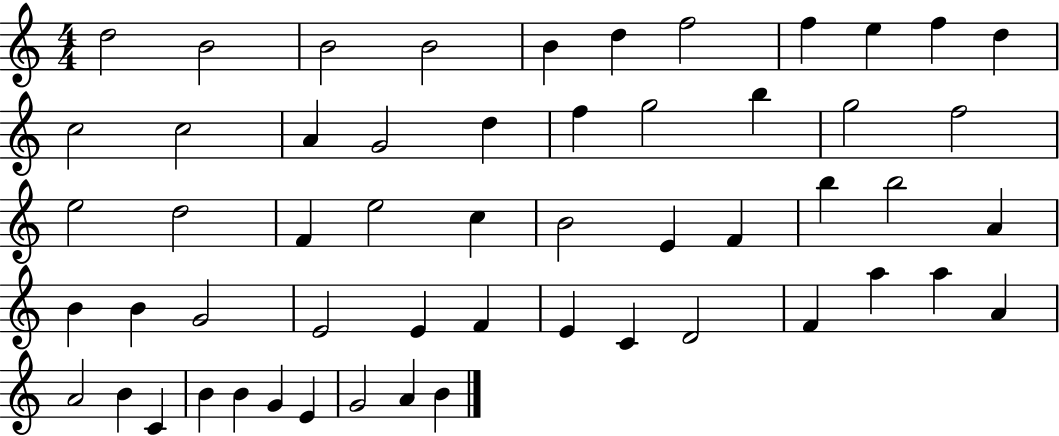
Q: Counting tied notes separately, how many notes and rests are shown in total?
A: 55